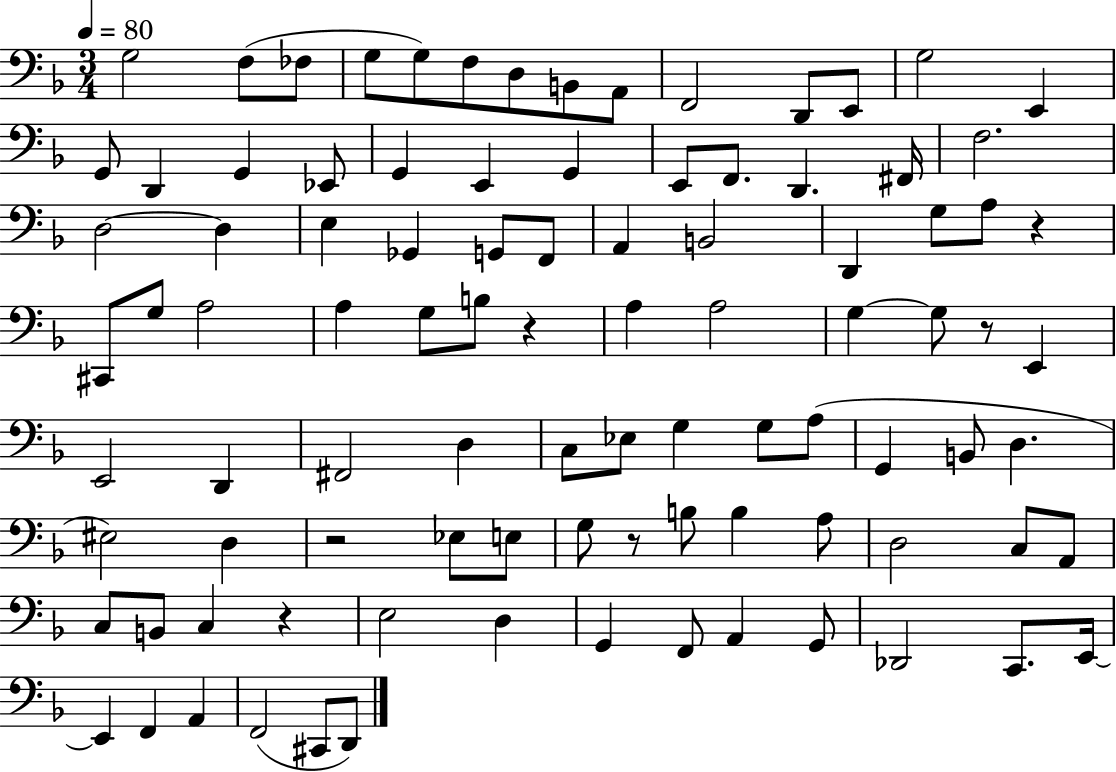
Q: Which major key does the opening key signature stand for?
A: F major